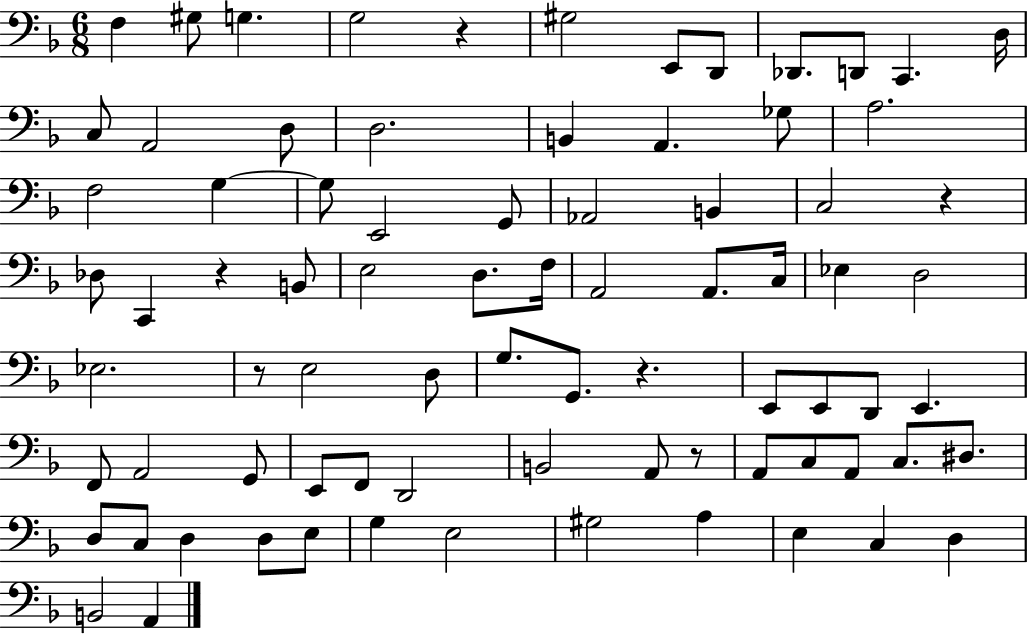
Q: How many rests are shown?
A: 6